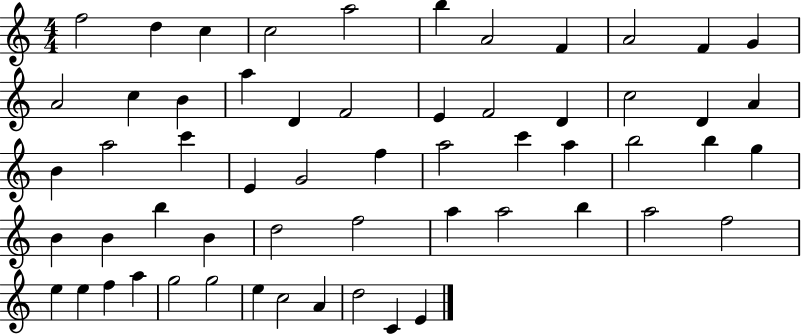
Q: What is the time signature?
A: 4/4